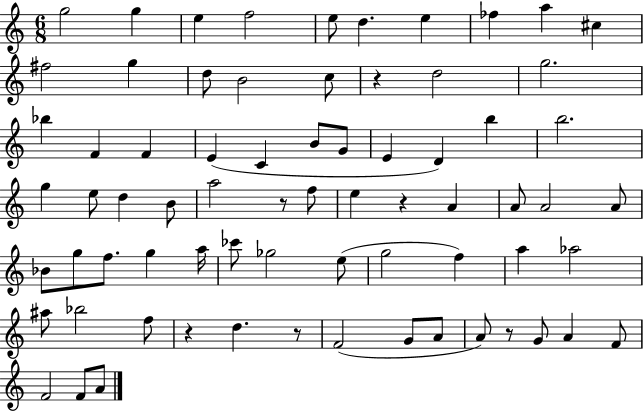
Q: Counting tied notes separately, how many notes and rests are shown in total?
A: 71